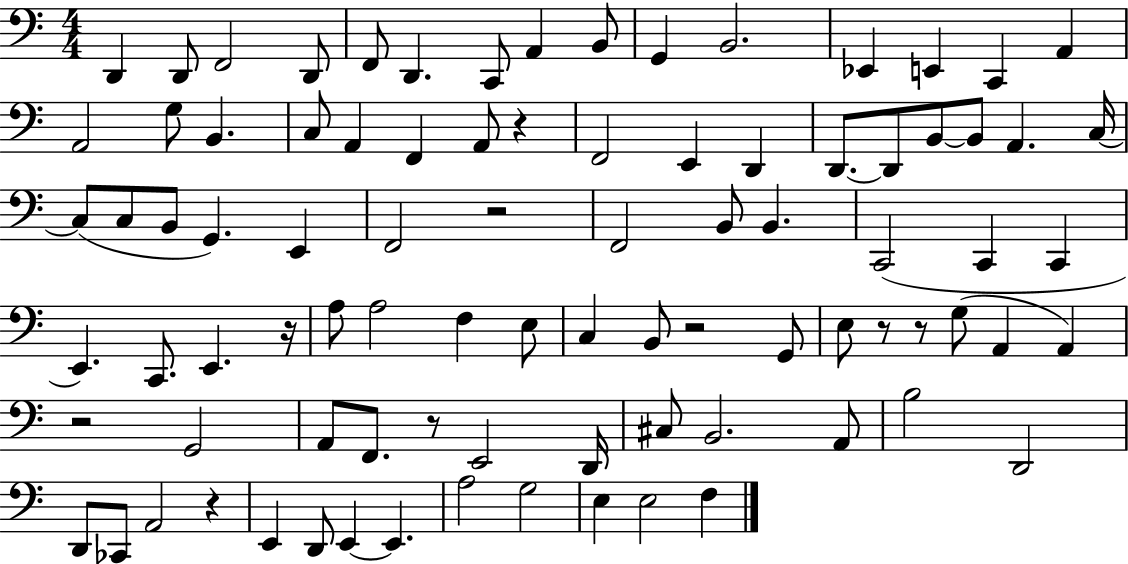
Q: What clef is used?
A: bass